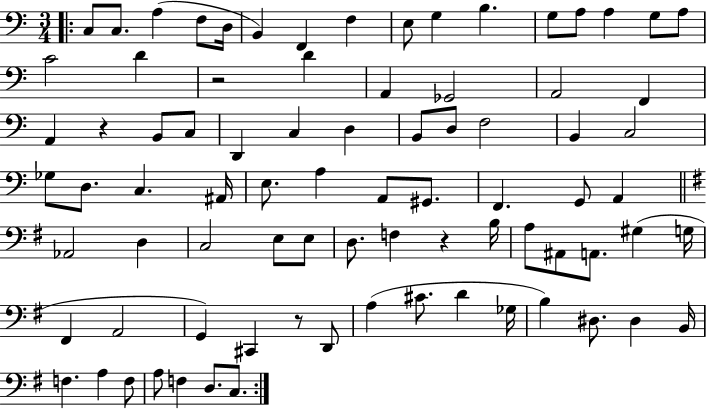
C3/e C3/e. A3/q F3/e D3/s B2/q F2/q F3/q E3/e G3/q B3/q. G3/e A3/e A3/q G3/e A3/e C4/h D4/q R/h D4/q A2/q Gb2/h A2/h F2/q A2/q R/q B2/e C3/e D2/q C3/q D3/q B2/e D3/e F3/h B2/q C3/h Gb3/e D3/e. C3/q. A#2/s E3/e. A3/q A2/e G#2/e. F2/q. G2/e A2/q Ab2/h D3/q C3/h E3/e E3/e D3/e. F3/q R/q B3/s A3/e A#2/e A2/e. G#3/q G3/s F#2/q A2/h G2/q C#2/q R/e D2/e A3/q C#4/e. D4/q Gb3/s B3/q D#3/e. D#3/q B2/s F3/q. A3/q F3/e A3/e F3/q D3/e. C3/e.